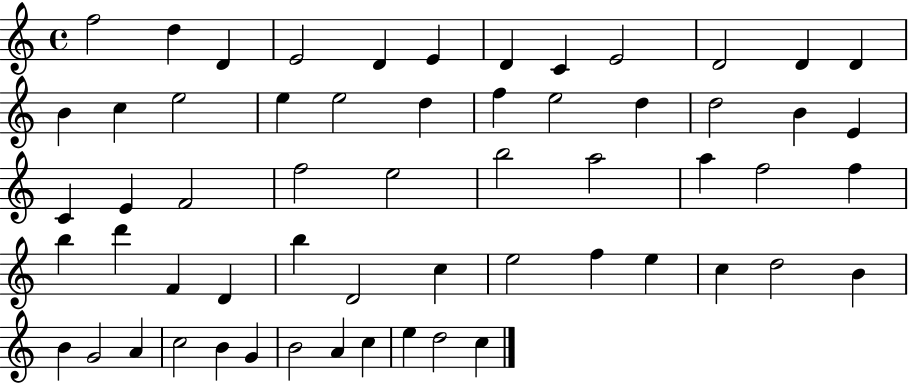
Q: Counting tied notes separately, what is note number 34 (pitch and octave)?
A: F5